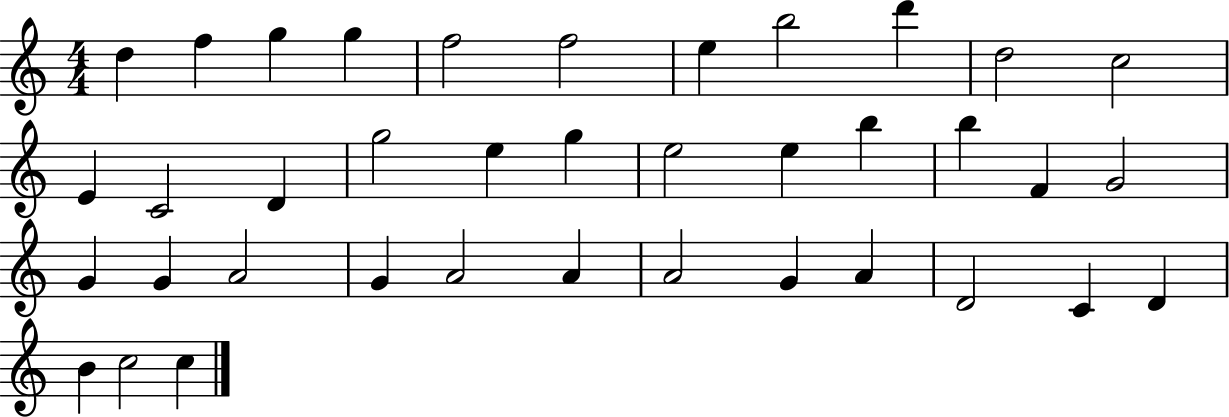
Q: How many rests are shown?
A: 0